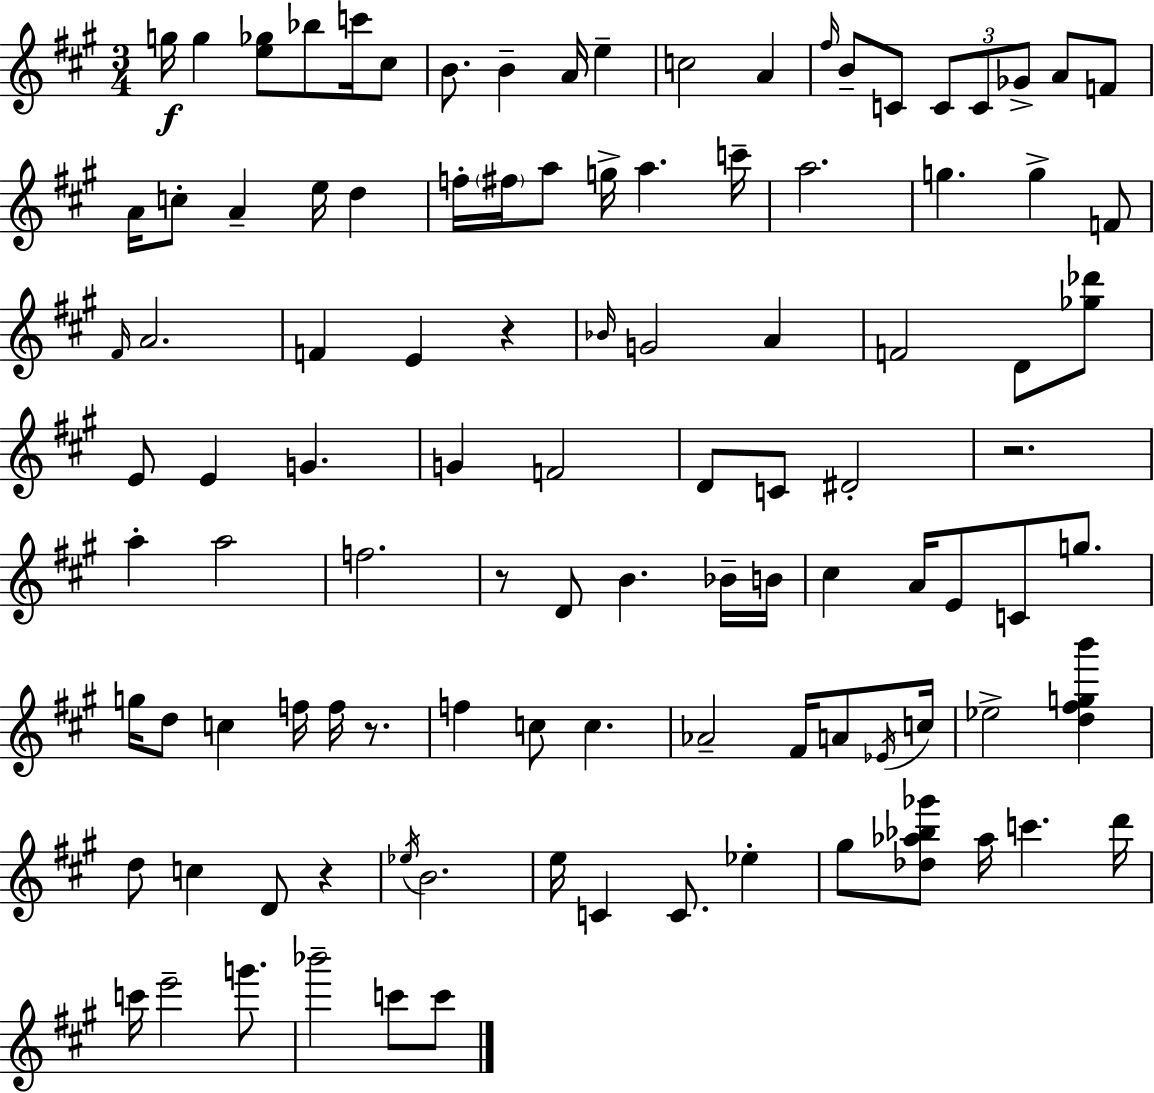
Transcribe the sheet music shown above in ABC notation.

X:1
T:
M:3/4
L:1/8
K:A
!f!=g/2 =g2 [e_g] _b =c'/2 ^c | B3/2 !tenuto!B2 A/2 !tenuto!e2 | =c4 A2 | {f/2} !tenuto!B =C (3=C =C !accent!_G A =F |
A/2 .=c !tenuto!A2 e/2 d2 | .=f/2 ^f/2 a !accent!=g/2 a3 !tenuto!=c'/2 | a6 | =g3 !accent!=g2 =F |
{F/2} A6 | =F2 E2 z2 | {_B/2} =G4 A2 | =F4 D [_g_d'] |
E E2 =G3 | =G2 =F4 | D =C .^D4 | z6 |
.a2 a4 | =f6 | z D B3 !tenuto!_B/2 =B/2 | c2 A/2 E =C =g3/2 |
=g/2 d =c2 =f/2 =f/2 z3/2 | =f2 =c =c3 | !tenuto!_A4 F/2 =A {/_E/2} =c/2 | !accent!_e4 [df=gb']2 |
d =c2 D z2 | {/_e/2} B6 | e/2 =C2 =C3/2 ._e2 | g [_d_a_b_g'] _a/2 =c'3 =d'/2 |
=c'/2 !tenuto!e'4 =g'3/2 | !tenuto!_b'4 =c' =c' |]